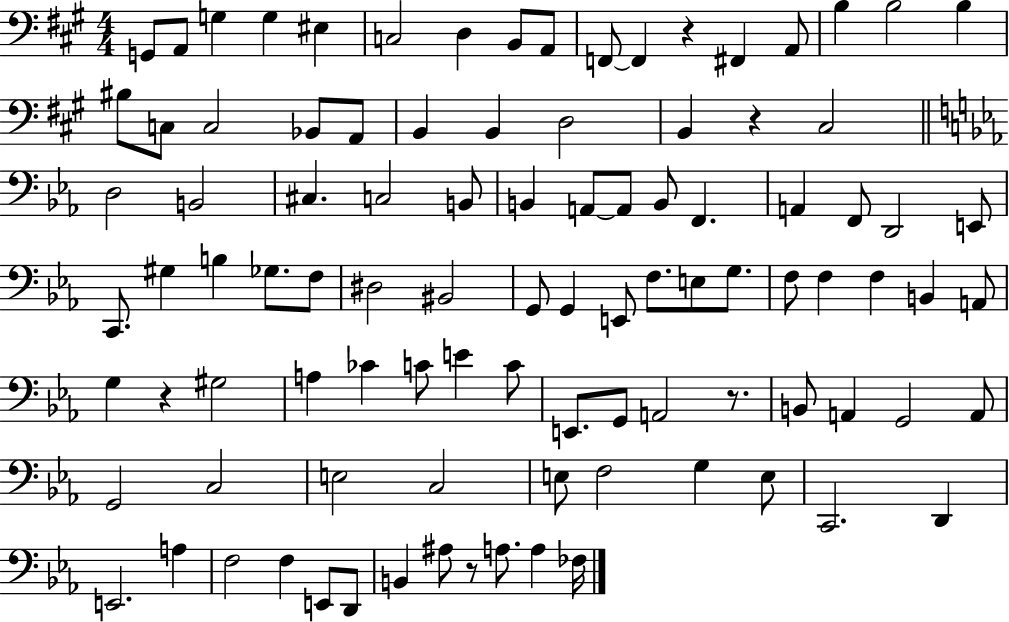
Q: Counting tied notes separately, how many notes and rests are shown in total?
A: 98